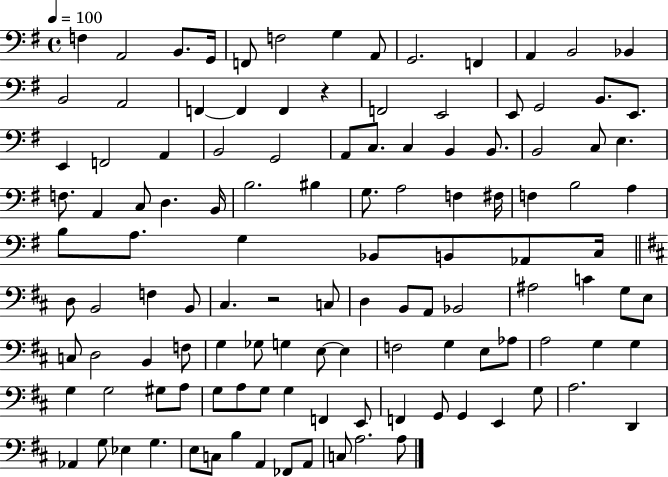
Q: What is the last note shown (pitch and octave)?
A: A3